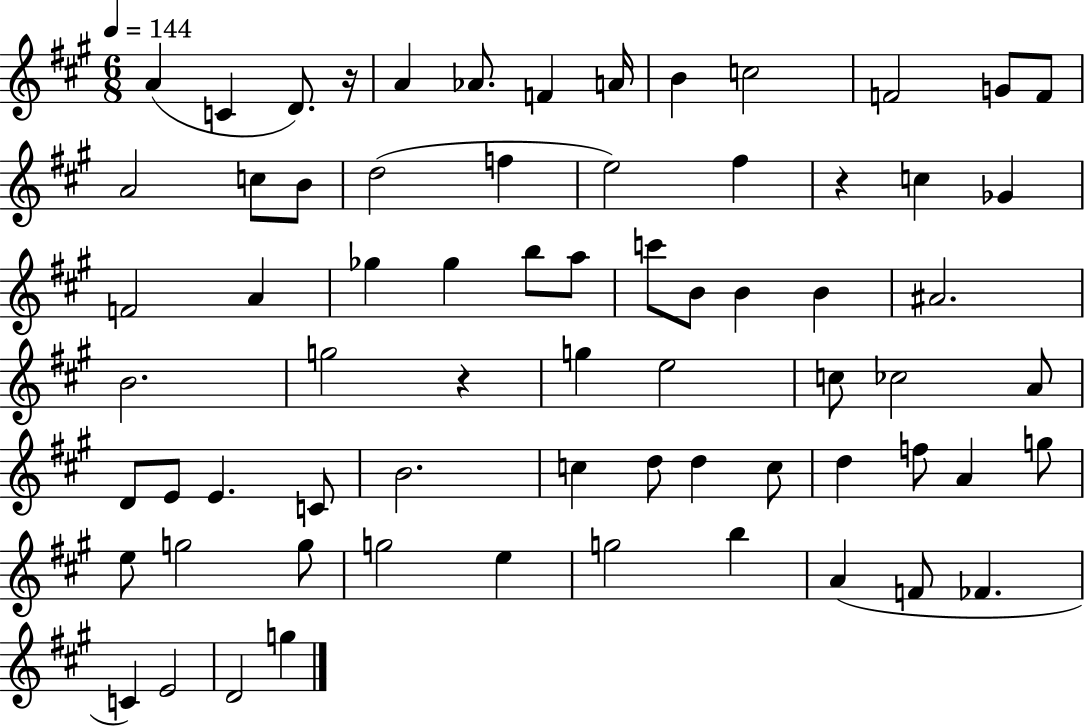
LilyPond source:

{
  \clef treble
  \numericTimeSignature
  \time 6/8
  \key a \major
  \tempo 4 = 144
  a'4( c'4 d'8.) r16 | a'4 aes'8. f'4 a'16 | b'4 c''2 | f'2 g'8 f'8 | \break a'2 c''8 b'8 | d''2( f''4 | e''2) fis''4 | r4 c''4 ges'4 | \break f'2 a'4 | ges''4 ges''4 b''8 a''8 | c'''8 b'8 b'4 b'4 | ais'2. | \break b'2. | g''2 r4 | g''4 e''2 | c''8 ces''2 a'8 | \break d'8 e'8 e'4. c'8 | b'2. | c''4 d''8 d''4 c''8 | d''4 f''8 a'4 g''8 | \break e''8 g''2 g''8 | g''2 e''4 | g''2 b''4 | a'4( f'8 fes'4. | \break c'4) e'2 | d'2 g''4 | \bar "|."
}